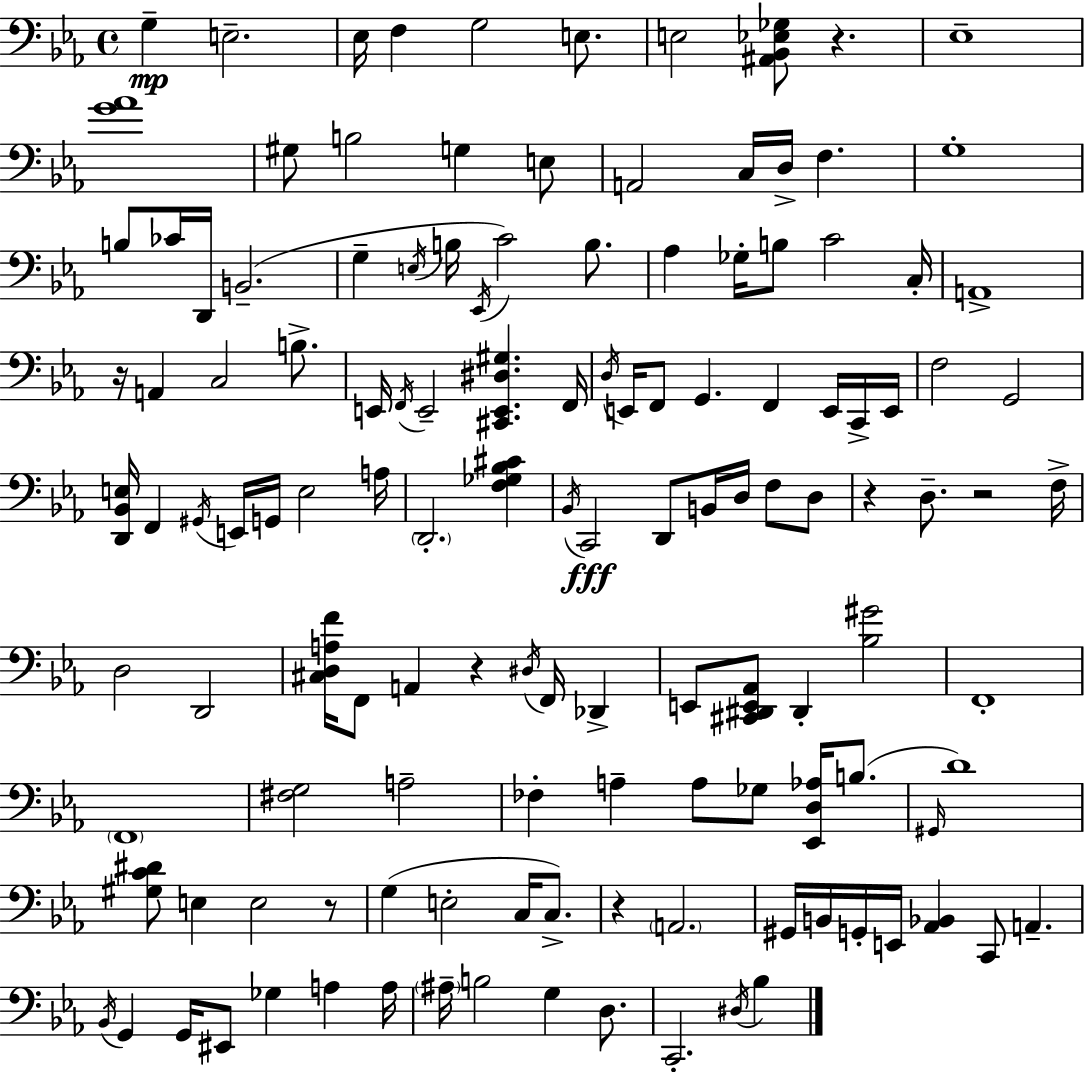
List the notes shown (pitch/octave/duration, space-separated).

G3/q E3/h. Eb3/s F3/q G3/h E3/e. E3/h [A#2,Bb2,Eb3,Gb3]/e R/q. Eb3/w [G4,Ab4]/w G#3/e B3/h G3/q E3/e A2/h C3/s D3/s F3/q. G3/w B3/e Cb4/s D2/s B2/h. G3/q {E3/s} B3/s {Eb2/s} C4/h B3/e. Ab3/q Gb3/s B3/e C4/h C3/s A2/w R/s A2/q C3/h B3/e. E2/s {F2/s} E2/h [C#2,E2,D#3,G#3]/q. F2/s {D3/s} E2/s F2/e G2/q. F2/q E2/s C2/s E2/s F3/h G2/h [D2,Bb2,E3]/s F2/q {G#2/s} E2/s G2/s E3/h A3/s D2/h. [F3,Gb3,Bb3,C#4]/q {Bb2/s} C2/h D2/e B2/s D3/s F3/e D3/e R/q D3/e. R/h F3/s D3/h D2/h [C#3,D3,A3,F4]/s F2/e A2/q R/q {D#3/s} F2/s Db2/q E2/e [C#2,D#2,E2,Ab2]/e D#2/q [Bb3,G#4]/h F2/w F2/w [F#3,G3]/h A3/h Fb3/q A3/q A3/e Gb3/e [Eb2,D3,Ab3]/s B3/e. {G#2/s} D4/w [G#3,C4,D#4]/e E3/q E3/h R/e G3/q E3/h C3/s C3/e. R/q A2/h. G#2/s B2/s G2/s E2/s [Ab2,Bb2]/q C2/e A2/q. {Bb2/s} G2/q G2/s E#2/e Gb3/q A3/q A3/s A#3/s B3/h G3/q D3/e. C2/h. {D#3/s} Bb3/q